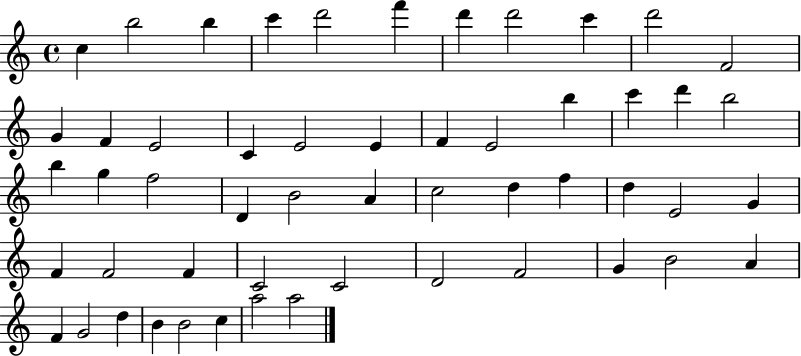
C5/q B5/h B5/q C6/q D6/h F6/q D6/q D6/h C6/q D6/h F4/h G4/q F4/q E4/h C4/q E4/h E4/q F4/q E4/h B5/q C6/q D6/q B5/h B5/q G5/q F5/h D4/q B4/h A4/q C5/h D5/q F5/q D5/q E4/h G4/q F4/q F4/h F4/q C4/h C4/h D4/h F4/h G4/q B4/h A4/q F4/q G4/h D5/q B4/q B4/h C5/q A5/h A5/h